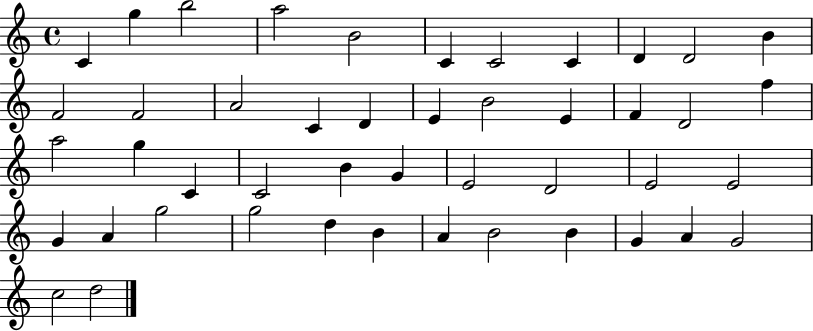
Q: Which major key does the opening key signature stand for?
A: C major